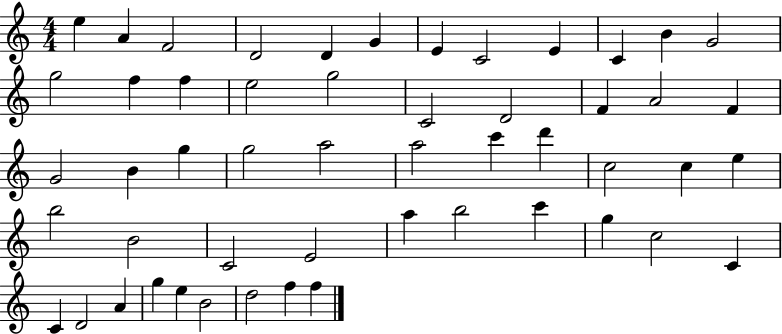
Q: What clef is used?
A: treble